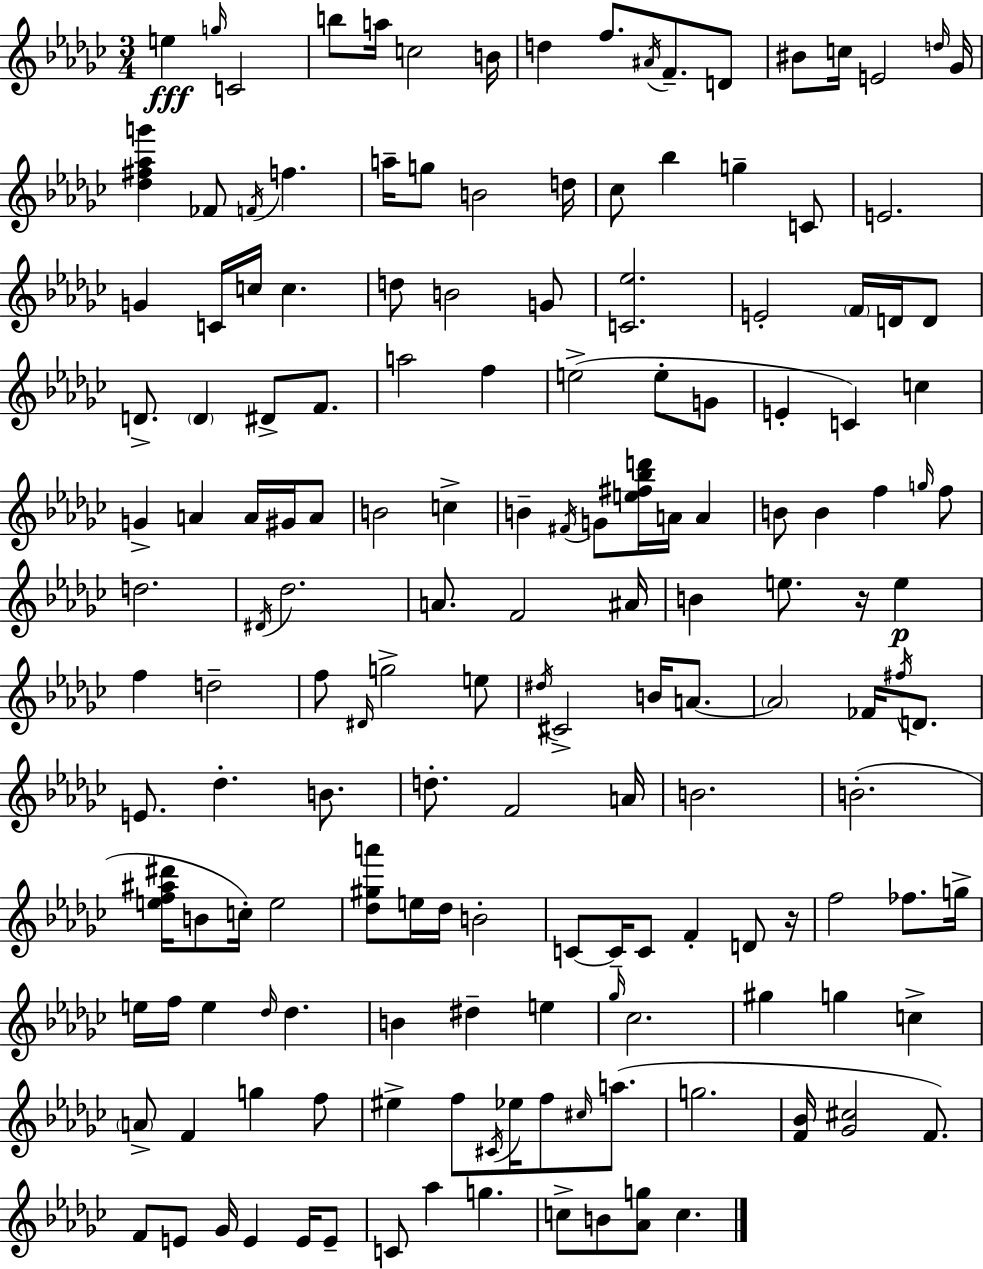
E5/q {G5/s} C4/h B5/e A5/s C5/h B4/s D5/q F5/e. {A#4/s} F4/e. D4/e B#4/e C5/s E4/h {D5/s} Gb4/s [Db5,F#5,Ab5,G6]/q Fb4/e {F4/s} F5/q. A5/s G5/e B4/h D5/s Cb5/e Bb5/q G5/q C4/e E4/h. G4/q C4/s C5/s C5/q. D5/e B4/h G4/e [C4,Eb5]/h. E4/h F4/s D4/s D4/e D4/e. D4/q D#4/e F4/e. A5/h F5/q E5/h E5/e G4/e E4/q C4/q C5/q G4/q A4/q A4/s G#4/s A4/e B4/h C5/q B4/q {F#4/s} G4/e [E5,F#5,Bb5,D6]/s A4/s A4/q B4/e B4/q F5/q {G5/s} F5/e D5/h. {D#4/s} Db5/h. A4/e. F4/h A#4/s B4/q E5/e. R/s E5/q F5/q D5/h F5/e {D#4/s} G5/h E5/e {D#5/s} C#4/h B4/s A4/e. A4/h Fb4/s {F#5/s} D4/e. E4/e. Db5/q. B4/e. D5/e. F4/h A4/s B4/h. B4/h. [E5,F5,A#5,D#6]/s B4/e C5/s E5/h [Db5,G#5,A6]/e E5/s Db5/s B4/h C4/e C4/s C4/e F4/q D4/e R/s F5/h Fb5/e. G5/s E5/s F5/s E5/q {Db5/s} Db5/q. B4/q D#5/q E5/q {Gb5/s} Cb5/h. G#5/q G5/q C5/q A4/e F4/q G5/q F5/e E#5/q F5/e {C#4/s} Eb5/s F5/e {C#5/s} A5/e. G5/h. [F4,Bb4]/s [Gb4,C#5]/h F4/e. F4/e E4/e Gb4/s E4/q E4/s E4/e C4/e Ab5/q G5/q. C5/e B4/e [Ab4,G5]/e C5/q.